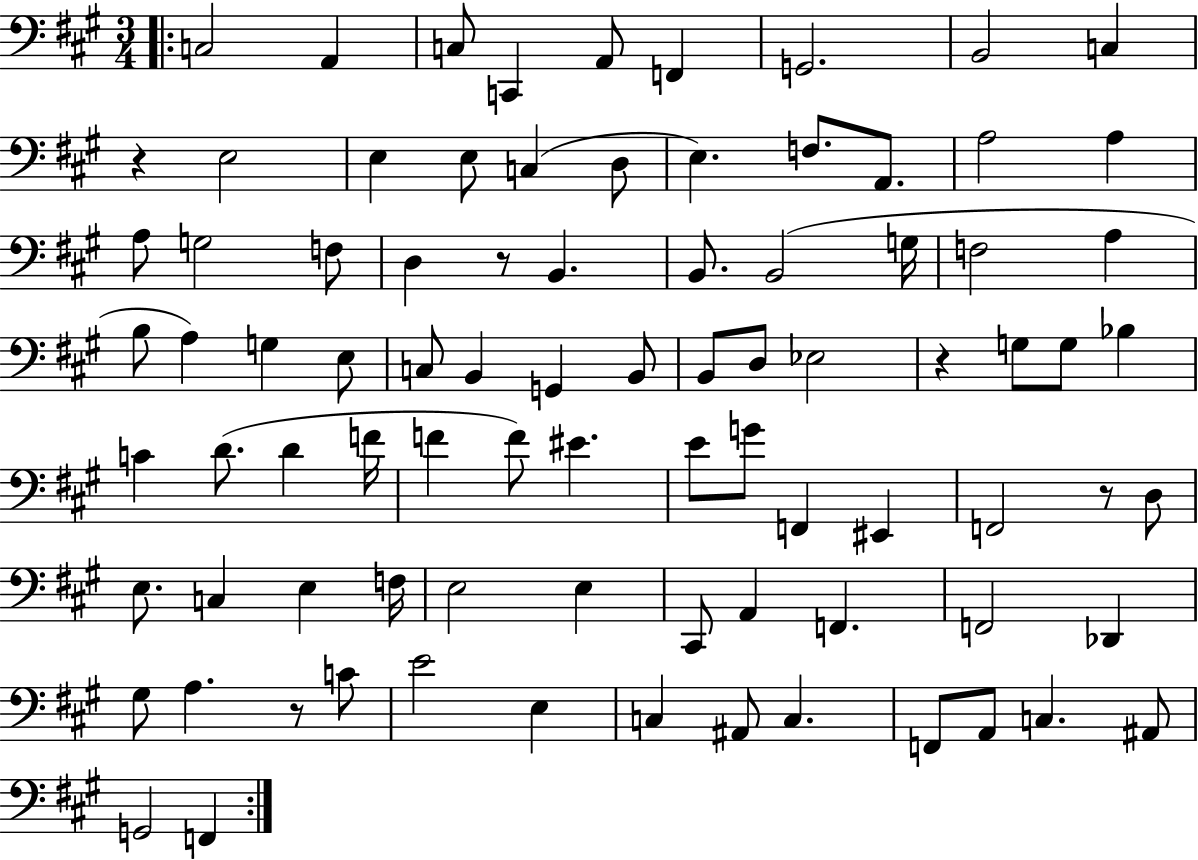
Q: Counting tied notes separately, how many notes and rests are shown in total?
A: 86